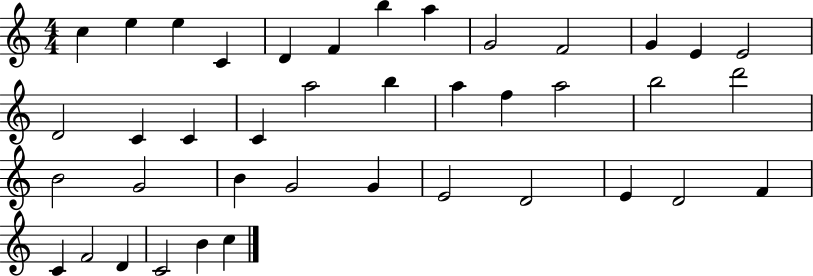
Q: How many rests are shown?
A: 0